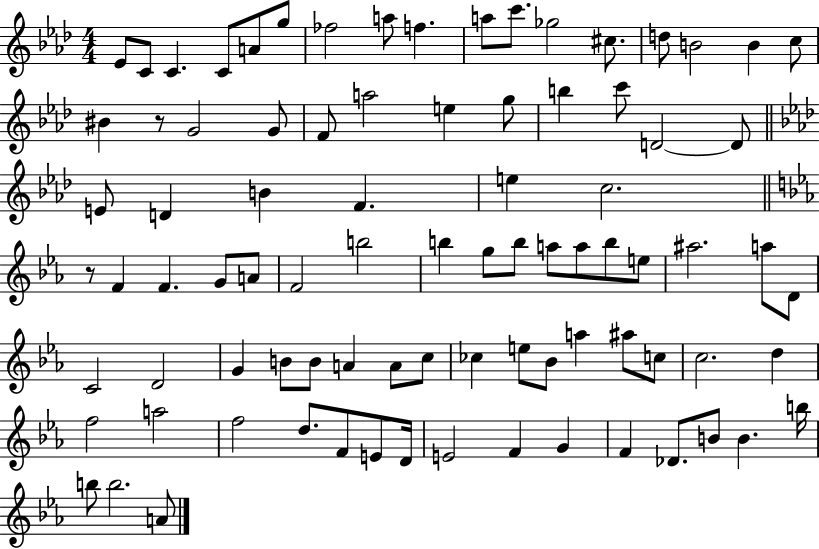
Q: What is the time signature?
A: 4/4